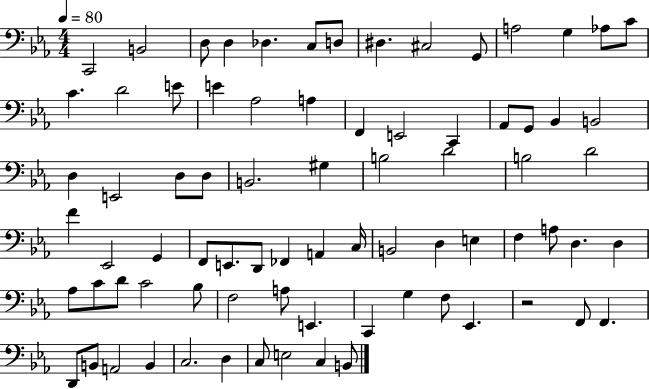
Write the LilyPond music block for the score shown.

{
  \clef bass
  \numericTimeSignature
  \time 4/4
  \key ees \major
  \tempo 4 = 80
  c,2 b,2 | d8 d4 des4. c8 d8 | dis4. cis2 g,8 | a2 g4 aes8 c'8 | \break c'4. d'2 e'8 | e'4 aes2 a4 | f,4 e,2 c,4 | aes,8 g,8 bes,4 b,2 | \break d4 e,2 d8 d8 | b,2. gis4 | b2 d'2 | b2 d'2 | \break f'4 ees,2 g,4 | f,8 e,8. d,8 fes,4 a,4 c16 | b,2 d4 e4 | f4 a8 d4. d4 | \break aes8 c'8 d'8 c'2 bes8 | f2 a8 e,4. | c,4 g4 f8 ees,4. | r2 f,8 f,4. | \break d,8 b,8 a,2 b,4 | c2. d4 | c8 e2 c4 b,8 | \bar "|."
}